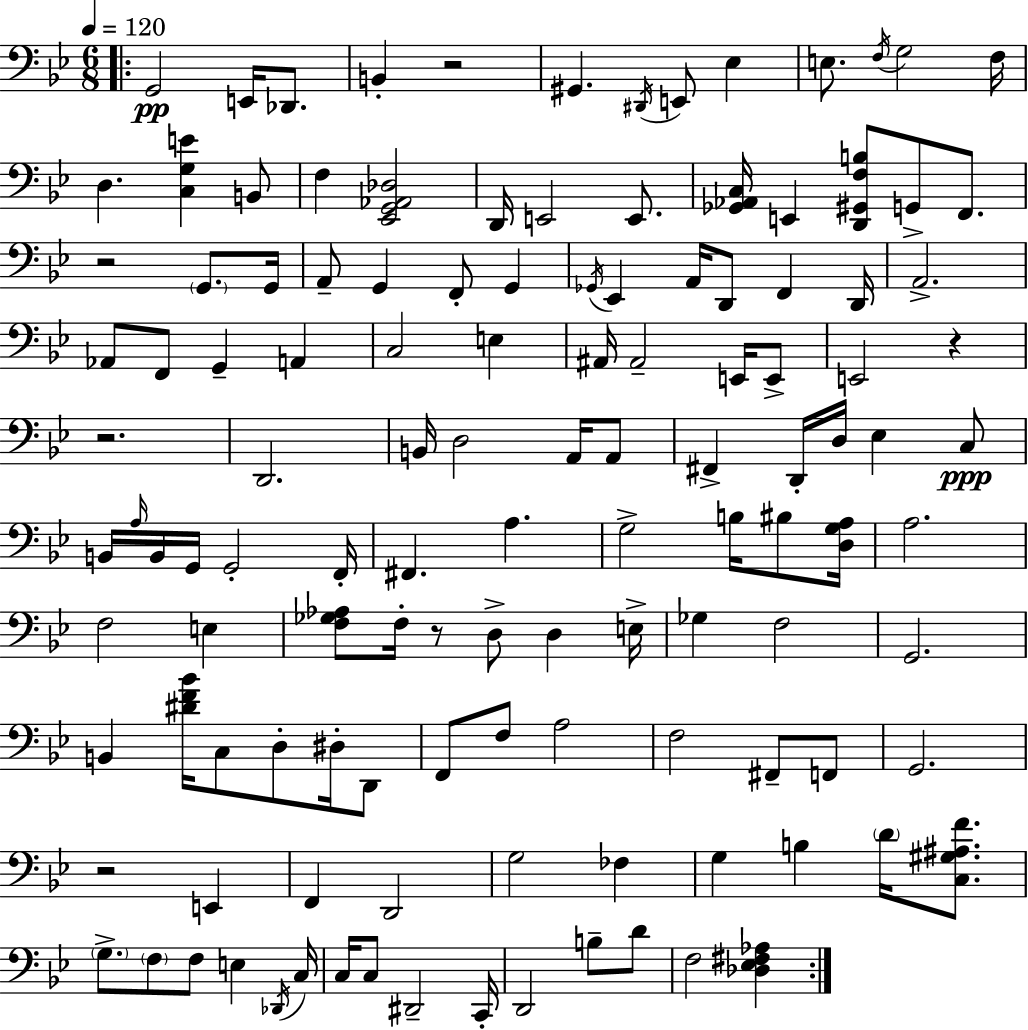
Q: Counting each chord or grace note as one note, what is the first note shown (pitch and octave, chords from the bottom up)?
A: G2